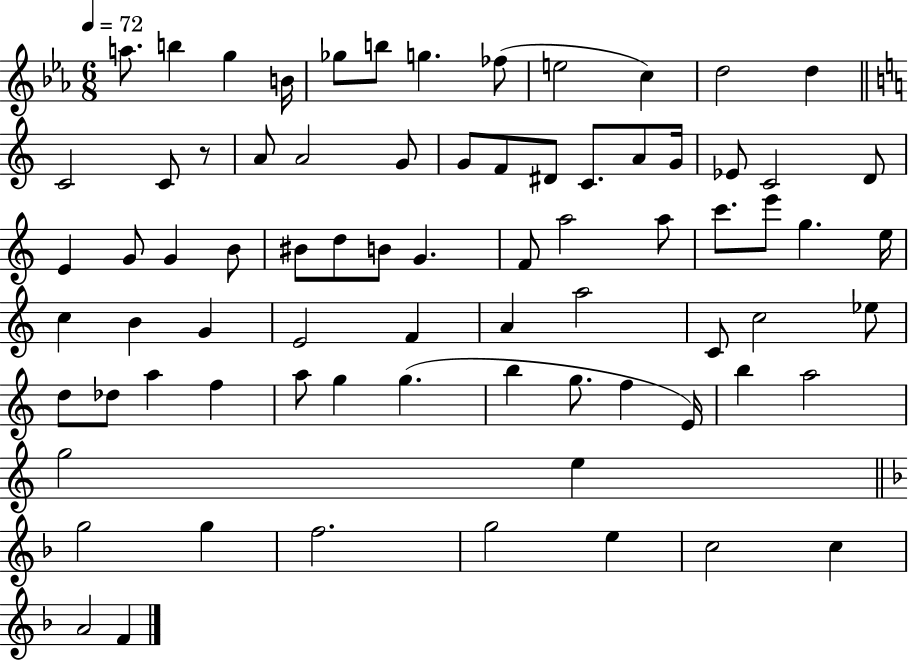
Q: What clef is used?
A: treble